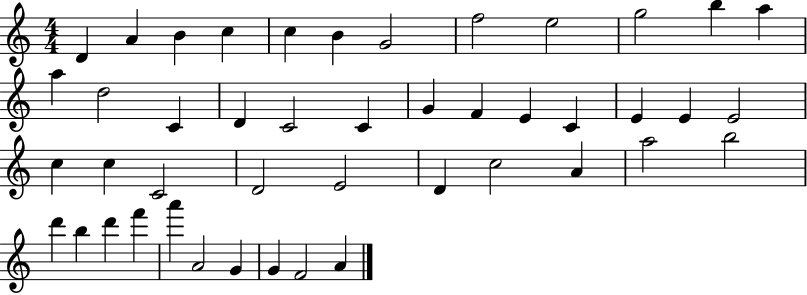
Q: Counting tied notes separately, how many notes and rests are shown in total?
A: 45